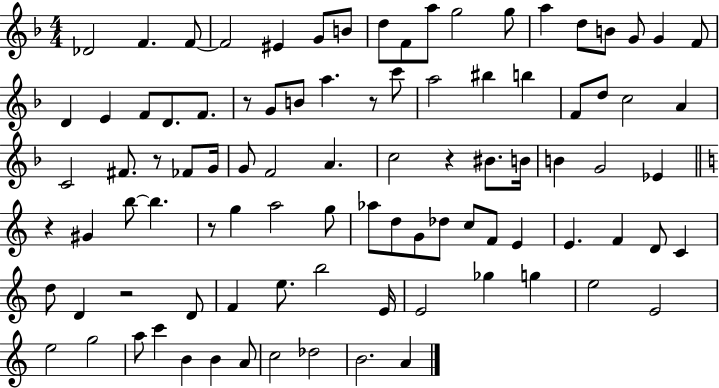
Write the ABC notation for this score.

X:1
T:
M:4/4
L:1/8
K:F
_D4 F3 F- | F4 ^E2 G =B | d F a g4 g | a2 d =B G G2 F |
D2 E2 F D3/2 F3/2 | z G =B a3 z c' | a4 ^b2 =b2 | F d c4 A2 |
C4 ^F3/2 z _F G/2 | G F4 A3 | c4 z2 ^B3/2 =B/2 | =B2 G4 _E2 ||
K:Am
z2 ^G2 b- b3 | z g2 a4 g | _a d G _d c F E2 | E3 F2 D C2 |
d D2 z4 D | F2 e3/2 b4 E/2 | E4 _g2 =g2 | e4 E4 |
e4 g4 | a c'2 B2 B2 A | c4 _d4 | B6 A2 |]